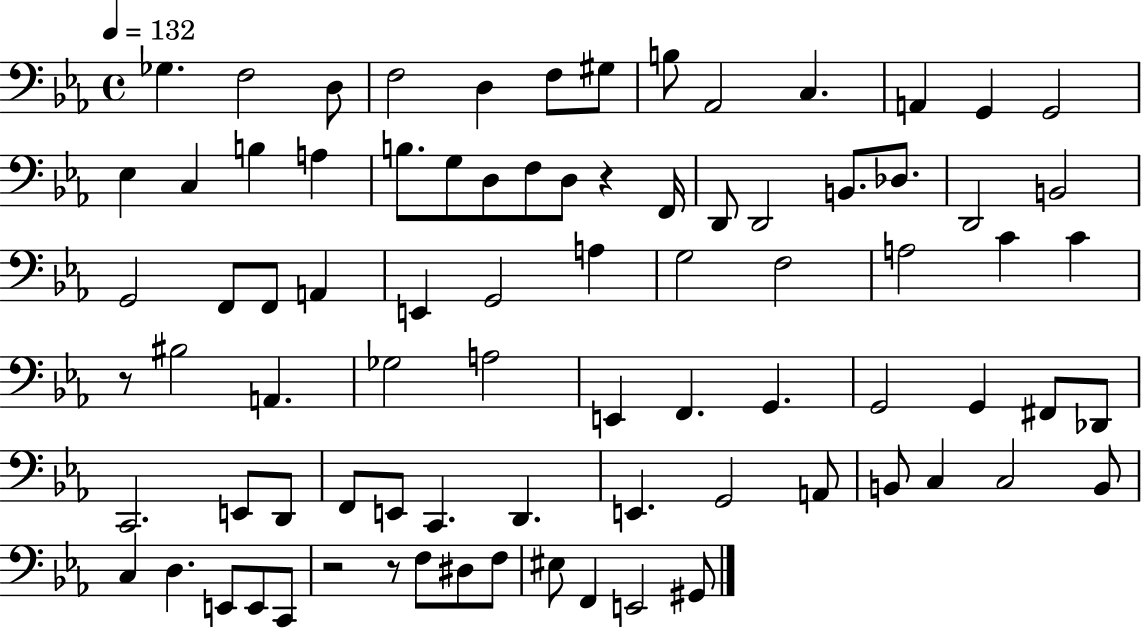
Gb3/q. F3/h D3/e F3/h D3/q F3/e G#3/e B3/e Ab2/h C3/q. A2/q G2/q G2/h Eb3/q C3/q B3/q A3/q B3/e. G3/e D3/e F3/e D3/e R/q F2/s D2/e D2/h B2/e. Db3/e. D2/h B2/h G2/h F2/e F2/e A2/q E2/q G2/h A3/q G3/h F3/h A3/h C4/q C4/q R/e B#3/h A2/q. Gb3/h A3/h E2/q F2/q. G2/q. G2/h G2/q F#2/e Db2/e C2/h. E2/e D2/e F2/e E2/e C2/q. D2/q. E2/q. G2/h A2/e B2/e C3/q C3/h B2/e C3/q D3/q. E2/e E2/e C2/e R/h R/e F3/e D#3/e F3/e E#3/e F2/q E2/h G#2/e